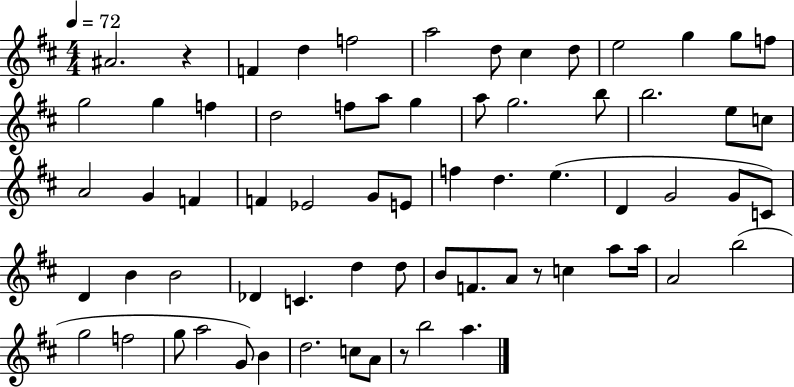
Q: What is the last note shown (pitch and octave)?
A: A5